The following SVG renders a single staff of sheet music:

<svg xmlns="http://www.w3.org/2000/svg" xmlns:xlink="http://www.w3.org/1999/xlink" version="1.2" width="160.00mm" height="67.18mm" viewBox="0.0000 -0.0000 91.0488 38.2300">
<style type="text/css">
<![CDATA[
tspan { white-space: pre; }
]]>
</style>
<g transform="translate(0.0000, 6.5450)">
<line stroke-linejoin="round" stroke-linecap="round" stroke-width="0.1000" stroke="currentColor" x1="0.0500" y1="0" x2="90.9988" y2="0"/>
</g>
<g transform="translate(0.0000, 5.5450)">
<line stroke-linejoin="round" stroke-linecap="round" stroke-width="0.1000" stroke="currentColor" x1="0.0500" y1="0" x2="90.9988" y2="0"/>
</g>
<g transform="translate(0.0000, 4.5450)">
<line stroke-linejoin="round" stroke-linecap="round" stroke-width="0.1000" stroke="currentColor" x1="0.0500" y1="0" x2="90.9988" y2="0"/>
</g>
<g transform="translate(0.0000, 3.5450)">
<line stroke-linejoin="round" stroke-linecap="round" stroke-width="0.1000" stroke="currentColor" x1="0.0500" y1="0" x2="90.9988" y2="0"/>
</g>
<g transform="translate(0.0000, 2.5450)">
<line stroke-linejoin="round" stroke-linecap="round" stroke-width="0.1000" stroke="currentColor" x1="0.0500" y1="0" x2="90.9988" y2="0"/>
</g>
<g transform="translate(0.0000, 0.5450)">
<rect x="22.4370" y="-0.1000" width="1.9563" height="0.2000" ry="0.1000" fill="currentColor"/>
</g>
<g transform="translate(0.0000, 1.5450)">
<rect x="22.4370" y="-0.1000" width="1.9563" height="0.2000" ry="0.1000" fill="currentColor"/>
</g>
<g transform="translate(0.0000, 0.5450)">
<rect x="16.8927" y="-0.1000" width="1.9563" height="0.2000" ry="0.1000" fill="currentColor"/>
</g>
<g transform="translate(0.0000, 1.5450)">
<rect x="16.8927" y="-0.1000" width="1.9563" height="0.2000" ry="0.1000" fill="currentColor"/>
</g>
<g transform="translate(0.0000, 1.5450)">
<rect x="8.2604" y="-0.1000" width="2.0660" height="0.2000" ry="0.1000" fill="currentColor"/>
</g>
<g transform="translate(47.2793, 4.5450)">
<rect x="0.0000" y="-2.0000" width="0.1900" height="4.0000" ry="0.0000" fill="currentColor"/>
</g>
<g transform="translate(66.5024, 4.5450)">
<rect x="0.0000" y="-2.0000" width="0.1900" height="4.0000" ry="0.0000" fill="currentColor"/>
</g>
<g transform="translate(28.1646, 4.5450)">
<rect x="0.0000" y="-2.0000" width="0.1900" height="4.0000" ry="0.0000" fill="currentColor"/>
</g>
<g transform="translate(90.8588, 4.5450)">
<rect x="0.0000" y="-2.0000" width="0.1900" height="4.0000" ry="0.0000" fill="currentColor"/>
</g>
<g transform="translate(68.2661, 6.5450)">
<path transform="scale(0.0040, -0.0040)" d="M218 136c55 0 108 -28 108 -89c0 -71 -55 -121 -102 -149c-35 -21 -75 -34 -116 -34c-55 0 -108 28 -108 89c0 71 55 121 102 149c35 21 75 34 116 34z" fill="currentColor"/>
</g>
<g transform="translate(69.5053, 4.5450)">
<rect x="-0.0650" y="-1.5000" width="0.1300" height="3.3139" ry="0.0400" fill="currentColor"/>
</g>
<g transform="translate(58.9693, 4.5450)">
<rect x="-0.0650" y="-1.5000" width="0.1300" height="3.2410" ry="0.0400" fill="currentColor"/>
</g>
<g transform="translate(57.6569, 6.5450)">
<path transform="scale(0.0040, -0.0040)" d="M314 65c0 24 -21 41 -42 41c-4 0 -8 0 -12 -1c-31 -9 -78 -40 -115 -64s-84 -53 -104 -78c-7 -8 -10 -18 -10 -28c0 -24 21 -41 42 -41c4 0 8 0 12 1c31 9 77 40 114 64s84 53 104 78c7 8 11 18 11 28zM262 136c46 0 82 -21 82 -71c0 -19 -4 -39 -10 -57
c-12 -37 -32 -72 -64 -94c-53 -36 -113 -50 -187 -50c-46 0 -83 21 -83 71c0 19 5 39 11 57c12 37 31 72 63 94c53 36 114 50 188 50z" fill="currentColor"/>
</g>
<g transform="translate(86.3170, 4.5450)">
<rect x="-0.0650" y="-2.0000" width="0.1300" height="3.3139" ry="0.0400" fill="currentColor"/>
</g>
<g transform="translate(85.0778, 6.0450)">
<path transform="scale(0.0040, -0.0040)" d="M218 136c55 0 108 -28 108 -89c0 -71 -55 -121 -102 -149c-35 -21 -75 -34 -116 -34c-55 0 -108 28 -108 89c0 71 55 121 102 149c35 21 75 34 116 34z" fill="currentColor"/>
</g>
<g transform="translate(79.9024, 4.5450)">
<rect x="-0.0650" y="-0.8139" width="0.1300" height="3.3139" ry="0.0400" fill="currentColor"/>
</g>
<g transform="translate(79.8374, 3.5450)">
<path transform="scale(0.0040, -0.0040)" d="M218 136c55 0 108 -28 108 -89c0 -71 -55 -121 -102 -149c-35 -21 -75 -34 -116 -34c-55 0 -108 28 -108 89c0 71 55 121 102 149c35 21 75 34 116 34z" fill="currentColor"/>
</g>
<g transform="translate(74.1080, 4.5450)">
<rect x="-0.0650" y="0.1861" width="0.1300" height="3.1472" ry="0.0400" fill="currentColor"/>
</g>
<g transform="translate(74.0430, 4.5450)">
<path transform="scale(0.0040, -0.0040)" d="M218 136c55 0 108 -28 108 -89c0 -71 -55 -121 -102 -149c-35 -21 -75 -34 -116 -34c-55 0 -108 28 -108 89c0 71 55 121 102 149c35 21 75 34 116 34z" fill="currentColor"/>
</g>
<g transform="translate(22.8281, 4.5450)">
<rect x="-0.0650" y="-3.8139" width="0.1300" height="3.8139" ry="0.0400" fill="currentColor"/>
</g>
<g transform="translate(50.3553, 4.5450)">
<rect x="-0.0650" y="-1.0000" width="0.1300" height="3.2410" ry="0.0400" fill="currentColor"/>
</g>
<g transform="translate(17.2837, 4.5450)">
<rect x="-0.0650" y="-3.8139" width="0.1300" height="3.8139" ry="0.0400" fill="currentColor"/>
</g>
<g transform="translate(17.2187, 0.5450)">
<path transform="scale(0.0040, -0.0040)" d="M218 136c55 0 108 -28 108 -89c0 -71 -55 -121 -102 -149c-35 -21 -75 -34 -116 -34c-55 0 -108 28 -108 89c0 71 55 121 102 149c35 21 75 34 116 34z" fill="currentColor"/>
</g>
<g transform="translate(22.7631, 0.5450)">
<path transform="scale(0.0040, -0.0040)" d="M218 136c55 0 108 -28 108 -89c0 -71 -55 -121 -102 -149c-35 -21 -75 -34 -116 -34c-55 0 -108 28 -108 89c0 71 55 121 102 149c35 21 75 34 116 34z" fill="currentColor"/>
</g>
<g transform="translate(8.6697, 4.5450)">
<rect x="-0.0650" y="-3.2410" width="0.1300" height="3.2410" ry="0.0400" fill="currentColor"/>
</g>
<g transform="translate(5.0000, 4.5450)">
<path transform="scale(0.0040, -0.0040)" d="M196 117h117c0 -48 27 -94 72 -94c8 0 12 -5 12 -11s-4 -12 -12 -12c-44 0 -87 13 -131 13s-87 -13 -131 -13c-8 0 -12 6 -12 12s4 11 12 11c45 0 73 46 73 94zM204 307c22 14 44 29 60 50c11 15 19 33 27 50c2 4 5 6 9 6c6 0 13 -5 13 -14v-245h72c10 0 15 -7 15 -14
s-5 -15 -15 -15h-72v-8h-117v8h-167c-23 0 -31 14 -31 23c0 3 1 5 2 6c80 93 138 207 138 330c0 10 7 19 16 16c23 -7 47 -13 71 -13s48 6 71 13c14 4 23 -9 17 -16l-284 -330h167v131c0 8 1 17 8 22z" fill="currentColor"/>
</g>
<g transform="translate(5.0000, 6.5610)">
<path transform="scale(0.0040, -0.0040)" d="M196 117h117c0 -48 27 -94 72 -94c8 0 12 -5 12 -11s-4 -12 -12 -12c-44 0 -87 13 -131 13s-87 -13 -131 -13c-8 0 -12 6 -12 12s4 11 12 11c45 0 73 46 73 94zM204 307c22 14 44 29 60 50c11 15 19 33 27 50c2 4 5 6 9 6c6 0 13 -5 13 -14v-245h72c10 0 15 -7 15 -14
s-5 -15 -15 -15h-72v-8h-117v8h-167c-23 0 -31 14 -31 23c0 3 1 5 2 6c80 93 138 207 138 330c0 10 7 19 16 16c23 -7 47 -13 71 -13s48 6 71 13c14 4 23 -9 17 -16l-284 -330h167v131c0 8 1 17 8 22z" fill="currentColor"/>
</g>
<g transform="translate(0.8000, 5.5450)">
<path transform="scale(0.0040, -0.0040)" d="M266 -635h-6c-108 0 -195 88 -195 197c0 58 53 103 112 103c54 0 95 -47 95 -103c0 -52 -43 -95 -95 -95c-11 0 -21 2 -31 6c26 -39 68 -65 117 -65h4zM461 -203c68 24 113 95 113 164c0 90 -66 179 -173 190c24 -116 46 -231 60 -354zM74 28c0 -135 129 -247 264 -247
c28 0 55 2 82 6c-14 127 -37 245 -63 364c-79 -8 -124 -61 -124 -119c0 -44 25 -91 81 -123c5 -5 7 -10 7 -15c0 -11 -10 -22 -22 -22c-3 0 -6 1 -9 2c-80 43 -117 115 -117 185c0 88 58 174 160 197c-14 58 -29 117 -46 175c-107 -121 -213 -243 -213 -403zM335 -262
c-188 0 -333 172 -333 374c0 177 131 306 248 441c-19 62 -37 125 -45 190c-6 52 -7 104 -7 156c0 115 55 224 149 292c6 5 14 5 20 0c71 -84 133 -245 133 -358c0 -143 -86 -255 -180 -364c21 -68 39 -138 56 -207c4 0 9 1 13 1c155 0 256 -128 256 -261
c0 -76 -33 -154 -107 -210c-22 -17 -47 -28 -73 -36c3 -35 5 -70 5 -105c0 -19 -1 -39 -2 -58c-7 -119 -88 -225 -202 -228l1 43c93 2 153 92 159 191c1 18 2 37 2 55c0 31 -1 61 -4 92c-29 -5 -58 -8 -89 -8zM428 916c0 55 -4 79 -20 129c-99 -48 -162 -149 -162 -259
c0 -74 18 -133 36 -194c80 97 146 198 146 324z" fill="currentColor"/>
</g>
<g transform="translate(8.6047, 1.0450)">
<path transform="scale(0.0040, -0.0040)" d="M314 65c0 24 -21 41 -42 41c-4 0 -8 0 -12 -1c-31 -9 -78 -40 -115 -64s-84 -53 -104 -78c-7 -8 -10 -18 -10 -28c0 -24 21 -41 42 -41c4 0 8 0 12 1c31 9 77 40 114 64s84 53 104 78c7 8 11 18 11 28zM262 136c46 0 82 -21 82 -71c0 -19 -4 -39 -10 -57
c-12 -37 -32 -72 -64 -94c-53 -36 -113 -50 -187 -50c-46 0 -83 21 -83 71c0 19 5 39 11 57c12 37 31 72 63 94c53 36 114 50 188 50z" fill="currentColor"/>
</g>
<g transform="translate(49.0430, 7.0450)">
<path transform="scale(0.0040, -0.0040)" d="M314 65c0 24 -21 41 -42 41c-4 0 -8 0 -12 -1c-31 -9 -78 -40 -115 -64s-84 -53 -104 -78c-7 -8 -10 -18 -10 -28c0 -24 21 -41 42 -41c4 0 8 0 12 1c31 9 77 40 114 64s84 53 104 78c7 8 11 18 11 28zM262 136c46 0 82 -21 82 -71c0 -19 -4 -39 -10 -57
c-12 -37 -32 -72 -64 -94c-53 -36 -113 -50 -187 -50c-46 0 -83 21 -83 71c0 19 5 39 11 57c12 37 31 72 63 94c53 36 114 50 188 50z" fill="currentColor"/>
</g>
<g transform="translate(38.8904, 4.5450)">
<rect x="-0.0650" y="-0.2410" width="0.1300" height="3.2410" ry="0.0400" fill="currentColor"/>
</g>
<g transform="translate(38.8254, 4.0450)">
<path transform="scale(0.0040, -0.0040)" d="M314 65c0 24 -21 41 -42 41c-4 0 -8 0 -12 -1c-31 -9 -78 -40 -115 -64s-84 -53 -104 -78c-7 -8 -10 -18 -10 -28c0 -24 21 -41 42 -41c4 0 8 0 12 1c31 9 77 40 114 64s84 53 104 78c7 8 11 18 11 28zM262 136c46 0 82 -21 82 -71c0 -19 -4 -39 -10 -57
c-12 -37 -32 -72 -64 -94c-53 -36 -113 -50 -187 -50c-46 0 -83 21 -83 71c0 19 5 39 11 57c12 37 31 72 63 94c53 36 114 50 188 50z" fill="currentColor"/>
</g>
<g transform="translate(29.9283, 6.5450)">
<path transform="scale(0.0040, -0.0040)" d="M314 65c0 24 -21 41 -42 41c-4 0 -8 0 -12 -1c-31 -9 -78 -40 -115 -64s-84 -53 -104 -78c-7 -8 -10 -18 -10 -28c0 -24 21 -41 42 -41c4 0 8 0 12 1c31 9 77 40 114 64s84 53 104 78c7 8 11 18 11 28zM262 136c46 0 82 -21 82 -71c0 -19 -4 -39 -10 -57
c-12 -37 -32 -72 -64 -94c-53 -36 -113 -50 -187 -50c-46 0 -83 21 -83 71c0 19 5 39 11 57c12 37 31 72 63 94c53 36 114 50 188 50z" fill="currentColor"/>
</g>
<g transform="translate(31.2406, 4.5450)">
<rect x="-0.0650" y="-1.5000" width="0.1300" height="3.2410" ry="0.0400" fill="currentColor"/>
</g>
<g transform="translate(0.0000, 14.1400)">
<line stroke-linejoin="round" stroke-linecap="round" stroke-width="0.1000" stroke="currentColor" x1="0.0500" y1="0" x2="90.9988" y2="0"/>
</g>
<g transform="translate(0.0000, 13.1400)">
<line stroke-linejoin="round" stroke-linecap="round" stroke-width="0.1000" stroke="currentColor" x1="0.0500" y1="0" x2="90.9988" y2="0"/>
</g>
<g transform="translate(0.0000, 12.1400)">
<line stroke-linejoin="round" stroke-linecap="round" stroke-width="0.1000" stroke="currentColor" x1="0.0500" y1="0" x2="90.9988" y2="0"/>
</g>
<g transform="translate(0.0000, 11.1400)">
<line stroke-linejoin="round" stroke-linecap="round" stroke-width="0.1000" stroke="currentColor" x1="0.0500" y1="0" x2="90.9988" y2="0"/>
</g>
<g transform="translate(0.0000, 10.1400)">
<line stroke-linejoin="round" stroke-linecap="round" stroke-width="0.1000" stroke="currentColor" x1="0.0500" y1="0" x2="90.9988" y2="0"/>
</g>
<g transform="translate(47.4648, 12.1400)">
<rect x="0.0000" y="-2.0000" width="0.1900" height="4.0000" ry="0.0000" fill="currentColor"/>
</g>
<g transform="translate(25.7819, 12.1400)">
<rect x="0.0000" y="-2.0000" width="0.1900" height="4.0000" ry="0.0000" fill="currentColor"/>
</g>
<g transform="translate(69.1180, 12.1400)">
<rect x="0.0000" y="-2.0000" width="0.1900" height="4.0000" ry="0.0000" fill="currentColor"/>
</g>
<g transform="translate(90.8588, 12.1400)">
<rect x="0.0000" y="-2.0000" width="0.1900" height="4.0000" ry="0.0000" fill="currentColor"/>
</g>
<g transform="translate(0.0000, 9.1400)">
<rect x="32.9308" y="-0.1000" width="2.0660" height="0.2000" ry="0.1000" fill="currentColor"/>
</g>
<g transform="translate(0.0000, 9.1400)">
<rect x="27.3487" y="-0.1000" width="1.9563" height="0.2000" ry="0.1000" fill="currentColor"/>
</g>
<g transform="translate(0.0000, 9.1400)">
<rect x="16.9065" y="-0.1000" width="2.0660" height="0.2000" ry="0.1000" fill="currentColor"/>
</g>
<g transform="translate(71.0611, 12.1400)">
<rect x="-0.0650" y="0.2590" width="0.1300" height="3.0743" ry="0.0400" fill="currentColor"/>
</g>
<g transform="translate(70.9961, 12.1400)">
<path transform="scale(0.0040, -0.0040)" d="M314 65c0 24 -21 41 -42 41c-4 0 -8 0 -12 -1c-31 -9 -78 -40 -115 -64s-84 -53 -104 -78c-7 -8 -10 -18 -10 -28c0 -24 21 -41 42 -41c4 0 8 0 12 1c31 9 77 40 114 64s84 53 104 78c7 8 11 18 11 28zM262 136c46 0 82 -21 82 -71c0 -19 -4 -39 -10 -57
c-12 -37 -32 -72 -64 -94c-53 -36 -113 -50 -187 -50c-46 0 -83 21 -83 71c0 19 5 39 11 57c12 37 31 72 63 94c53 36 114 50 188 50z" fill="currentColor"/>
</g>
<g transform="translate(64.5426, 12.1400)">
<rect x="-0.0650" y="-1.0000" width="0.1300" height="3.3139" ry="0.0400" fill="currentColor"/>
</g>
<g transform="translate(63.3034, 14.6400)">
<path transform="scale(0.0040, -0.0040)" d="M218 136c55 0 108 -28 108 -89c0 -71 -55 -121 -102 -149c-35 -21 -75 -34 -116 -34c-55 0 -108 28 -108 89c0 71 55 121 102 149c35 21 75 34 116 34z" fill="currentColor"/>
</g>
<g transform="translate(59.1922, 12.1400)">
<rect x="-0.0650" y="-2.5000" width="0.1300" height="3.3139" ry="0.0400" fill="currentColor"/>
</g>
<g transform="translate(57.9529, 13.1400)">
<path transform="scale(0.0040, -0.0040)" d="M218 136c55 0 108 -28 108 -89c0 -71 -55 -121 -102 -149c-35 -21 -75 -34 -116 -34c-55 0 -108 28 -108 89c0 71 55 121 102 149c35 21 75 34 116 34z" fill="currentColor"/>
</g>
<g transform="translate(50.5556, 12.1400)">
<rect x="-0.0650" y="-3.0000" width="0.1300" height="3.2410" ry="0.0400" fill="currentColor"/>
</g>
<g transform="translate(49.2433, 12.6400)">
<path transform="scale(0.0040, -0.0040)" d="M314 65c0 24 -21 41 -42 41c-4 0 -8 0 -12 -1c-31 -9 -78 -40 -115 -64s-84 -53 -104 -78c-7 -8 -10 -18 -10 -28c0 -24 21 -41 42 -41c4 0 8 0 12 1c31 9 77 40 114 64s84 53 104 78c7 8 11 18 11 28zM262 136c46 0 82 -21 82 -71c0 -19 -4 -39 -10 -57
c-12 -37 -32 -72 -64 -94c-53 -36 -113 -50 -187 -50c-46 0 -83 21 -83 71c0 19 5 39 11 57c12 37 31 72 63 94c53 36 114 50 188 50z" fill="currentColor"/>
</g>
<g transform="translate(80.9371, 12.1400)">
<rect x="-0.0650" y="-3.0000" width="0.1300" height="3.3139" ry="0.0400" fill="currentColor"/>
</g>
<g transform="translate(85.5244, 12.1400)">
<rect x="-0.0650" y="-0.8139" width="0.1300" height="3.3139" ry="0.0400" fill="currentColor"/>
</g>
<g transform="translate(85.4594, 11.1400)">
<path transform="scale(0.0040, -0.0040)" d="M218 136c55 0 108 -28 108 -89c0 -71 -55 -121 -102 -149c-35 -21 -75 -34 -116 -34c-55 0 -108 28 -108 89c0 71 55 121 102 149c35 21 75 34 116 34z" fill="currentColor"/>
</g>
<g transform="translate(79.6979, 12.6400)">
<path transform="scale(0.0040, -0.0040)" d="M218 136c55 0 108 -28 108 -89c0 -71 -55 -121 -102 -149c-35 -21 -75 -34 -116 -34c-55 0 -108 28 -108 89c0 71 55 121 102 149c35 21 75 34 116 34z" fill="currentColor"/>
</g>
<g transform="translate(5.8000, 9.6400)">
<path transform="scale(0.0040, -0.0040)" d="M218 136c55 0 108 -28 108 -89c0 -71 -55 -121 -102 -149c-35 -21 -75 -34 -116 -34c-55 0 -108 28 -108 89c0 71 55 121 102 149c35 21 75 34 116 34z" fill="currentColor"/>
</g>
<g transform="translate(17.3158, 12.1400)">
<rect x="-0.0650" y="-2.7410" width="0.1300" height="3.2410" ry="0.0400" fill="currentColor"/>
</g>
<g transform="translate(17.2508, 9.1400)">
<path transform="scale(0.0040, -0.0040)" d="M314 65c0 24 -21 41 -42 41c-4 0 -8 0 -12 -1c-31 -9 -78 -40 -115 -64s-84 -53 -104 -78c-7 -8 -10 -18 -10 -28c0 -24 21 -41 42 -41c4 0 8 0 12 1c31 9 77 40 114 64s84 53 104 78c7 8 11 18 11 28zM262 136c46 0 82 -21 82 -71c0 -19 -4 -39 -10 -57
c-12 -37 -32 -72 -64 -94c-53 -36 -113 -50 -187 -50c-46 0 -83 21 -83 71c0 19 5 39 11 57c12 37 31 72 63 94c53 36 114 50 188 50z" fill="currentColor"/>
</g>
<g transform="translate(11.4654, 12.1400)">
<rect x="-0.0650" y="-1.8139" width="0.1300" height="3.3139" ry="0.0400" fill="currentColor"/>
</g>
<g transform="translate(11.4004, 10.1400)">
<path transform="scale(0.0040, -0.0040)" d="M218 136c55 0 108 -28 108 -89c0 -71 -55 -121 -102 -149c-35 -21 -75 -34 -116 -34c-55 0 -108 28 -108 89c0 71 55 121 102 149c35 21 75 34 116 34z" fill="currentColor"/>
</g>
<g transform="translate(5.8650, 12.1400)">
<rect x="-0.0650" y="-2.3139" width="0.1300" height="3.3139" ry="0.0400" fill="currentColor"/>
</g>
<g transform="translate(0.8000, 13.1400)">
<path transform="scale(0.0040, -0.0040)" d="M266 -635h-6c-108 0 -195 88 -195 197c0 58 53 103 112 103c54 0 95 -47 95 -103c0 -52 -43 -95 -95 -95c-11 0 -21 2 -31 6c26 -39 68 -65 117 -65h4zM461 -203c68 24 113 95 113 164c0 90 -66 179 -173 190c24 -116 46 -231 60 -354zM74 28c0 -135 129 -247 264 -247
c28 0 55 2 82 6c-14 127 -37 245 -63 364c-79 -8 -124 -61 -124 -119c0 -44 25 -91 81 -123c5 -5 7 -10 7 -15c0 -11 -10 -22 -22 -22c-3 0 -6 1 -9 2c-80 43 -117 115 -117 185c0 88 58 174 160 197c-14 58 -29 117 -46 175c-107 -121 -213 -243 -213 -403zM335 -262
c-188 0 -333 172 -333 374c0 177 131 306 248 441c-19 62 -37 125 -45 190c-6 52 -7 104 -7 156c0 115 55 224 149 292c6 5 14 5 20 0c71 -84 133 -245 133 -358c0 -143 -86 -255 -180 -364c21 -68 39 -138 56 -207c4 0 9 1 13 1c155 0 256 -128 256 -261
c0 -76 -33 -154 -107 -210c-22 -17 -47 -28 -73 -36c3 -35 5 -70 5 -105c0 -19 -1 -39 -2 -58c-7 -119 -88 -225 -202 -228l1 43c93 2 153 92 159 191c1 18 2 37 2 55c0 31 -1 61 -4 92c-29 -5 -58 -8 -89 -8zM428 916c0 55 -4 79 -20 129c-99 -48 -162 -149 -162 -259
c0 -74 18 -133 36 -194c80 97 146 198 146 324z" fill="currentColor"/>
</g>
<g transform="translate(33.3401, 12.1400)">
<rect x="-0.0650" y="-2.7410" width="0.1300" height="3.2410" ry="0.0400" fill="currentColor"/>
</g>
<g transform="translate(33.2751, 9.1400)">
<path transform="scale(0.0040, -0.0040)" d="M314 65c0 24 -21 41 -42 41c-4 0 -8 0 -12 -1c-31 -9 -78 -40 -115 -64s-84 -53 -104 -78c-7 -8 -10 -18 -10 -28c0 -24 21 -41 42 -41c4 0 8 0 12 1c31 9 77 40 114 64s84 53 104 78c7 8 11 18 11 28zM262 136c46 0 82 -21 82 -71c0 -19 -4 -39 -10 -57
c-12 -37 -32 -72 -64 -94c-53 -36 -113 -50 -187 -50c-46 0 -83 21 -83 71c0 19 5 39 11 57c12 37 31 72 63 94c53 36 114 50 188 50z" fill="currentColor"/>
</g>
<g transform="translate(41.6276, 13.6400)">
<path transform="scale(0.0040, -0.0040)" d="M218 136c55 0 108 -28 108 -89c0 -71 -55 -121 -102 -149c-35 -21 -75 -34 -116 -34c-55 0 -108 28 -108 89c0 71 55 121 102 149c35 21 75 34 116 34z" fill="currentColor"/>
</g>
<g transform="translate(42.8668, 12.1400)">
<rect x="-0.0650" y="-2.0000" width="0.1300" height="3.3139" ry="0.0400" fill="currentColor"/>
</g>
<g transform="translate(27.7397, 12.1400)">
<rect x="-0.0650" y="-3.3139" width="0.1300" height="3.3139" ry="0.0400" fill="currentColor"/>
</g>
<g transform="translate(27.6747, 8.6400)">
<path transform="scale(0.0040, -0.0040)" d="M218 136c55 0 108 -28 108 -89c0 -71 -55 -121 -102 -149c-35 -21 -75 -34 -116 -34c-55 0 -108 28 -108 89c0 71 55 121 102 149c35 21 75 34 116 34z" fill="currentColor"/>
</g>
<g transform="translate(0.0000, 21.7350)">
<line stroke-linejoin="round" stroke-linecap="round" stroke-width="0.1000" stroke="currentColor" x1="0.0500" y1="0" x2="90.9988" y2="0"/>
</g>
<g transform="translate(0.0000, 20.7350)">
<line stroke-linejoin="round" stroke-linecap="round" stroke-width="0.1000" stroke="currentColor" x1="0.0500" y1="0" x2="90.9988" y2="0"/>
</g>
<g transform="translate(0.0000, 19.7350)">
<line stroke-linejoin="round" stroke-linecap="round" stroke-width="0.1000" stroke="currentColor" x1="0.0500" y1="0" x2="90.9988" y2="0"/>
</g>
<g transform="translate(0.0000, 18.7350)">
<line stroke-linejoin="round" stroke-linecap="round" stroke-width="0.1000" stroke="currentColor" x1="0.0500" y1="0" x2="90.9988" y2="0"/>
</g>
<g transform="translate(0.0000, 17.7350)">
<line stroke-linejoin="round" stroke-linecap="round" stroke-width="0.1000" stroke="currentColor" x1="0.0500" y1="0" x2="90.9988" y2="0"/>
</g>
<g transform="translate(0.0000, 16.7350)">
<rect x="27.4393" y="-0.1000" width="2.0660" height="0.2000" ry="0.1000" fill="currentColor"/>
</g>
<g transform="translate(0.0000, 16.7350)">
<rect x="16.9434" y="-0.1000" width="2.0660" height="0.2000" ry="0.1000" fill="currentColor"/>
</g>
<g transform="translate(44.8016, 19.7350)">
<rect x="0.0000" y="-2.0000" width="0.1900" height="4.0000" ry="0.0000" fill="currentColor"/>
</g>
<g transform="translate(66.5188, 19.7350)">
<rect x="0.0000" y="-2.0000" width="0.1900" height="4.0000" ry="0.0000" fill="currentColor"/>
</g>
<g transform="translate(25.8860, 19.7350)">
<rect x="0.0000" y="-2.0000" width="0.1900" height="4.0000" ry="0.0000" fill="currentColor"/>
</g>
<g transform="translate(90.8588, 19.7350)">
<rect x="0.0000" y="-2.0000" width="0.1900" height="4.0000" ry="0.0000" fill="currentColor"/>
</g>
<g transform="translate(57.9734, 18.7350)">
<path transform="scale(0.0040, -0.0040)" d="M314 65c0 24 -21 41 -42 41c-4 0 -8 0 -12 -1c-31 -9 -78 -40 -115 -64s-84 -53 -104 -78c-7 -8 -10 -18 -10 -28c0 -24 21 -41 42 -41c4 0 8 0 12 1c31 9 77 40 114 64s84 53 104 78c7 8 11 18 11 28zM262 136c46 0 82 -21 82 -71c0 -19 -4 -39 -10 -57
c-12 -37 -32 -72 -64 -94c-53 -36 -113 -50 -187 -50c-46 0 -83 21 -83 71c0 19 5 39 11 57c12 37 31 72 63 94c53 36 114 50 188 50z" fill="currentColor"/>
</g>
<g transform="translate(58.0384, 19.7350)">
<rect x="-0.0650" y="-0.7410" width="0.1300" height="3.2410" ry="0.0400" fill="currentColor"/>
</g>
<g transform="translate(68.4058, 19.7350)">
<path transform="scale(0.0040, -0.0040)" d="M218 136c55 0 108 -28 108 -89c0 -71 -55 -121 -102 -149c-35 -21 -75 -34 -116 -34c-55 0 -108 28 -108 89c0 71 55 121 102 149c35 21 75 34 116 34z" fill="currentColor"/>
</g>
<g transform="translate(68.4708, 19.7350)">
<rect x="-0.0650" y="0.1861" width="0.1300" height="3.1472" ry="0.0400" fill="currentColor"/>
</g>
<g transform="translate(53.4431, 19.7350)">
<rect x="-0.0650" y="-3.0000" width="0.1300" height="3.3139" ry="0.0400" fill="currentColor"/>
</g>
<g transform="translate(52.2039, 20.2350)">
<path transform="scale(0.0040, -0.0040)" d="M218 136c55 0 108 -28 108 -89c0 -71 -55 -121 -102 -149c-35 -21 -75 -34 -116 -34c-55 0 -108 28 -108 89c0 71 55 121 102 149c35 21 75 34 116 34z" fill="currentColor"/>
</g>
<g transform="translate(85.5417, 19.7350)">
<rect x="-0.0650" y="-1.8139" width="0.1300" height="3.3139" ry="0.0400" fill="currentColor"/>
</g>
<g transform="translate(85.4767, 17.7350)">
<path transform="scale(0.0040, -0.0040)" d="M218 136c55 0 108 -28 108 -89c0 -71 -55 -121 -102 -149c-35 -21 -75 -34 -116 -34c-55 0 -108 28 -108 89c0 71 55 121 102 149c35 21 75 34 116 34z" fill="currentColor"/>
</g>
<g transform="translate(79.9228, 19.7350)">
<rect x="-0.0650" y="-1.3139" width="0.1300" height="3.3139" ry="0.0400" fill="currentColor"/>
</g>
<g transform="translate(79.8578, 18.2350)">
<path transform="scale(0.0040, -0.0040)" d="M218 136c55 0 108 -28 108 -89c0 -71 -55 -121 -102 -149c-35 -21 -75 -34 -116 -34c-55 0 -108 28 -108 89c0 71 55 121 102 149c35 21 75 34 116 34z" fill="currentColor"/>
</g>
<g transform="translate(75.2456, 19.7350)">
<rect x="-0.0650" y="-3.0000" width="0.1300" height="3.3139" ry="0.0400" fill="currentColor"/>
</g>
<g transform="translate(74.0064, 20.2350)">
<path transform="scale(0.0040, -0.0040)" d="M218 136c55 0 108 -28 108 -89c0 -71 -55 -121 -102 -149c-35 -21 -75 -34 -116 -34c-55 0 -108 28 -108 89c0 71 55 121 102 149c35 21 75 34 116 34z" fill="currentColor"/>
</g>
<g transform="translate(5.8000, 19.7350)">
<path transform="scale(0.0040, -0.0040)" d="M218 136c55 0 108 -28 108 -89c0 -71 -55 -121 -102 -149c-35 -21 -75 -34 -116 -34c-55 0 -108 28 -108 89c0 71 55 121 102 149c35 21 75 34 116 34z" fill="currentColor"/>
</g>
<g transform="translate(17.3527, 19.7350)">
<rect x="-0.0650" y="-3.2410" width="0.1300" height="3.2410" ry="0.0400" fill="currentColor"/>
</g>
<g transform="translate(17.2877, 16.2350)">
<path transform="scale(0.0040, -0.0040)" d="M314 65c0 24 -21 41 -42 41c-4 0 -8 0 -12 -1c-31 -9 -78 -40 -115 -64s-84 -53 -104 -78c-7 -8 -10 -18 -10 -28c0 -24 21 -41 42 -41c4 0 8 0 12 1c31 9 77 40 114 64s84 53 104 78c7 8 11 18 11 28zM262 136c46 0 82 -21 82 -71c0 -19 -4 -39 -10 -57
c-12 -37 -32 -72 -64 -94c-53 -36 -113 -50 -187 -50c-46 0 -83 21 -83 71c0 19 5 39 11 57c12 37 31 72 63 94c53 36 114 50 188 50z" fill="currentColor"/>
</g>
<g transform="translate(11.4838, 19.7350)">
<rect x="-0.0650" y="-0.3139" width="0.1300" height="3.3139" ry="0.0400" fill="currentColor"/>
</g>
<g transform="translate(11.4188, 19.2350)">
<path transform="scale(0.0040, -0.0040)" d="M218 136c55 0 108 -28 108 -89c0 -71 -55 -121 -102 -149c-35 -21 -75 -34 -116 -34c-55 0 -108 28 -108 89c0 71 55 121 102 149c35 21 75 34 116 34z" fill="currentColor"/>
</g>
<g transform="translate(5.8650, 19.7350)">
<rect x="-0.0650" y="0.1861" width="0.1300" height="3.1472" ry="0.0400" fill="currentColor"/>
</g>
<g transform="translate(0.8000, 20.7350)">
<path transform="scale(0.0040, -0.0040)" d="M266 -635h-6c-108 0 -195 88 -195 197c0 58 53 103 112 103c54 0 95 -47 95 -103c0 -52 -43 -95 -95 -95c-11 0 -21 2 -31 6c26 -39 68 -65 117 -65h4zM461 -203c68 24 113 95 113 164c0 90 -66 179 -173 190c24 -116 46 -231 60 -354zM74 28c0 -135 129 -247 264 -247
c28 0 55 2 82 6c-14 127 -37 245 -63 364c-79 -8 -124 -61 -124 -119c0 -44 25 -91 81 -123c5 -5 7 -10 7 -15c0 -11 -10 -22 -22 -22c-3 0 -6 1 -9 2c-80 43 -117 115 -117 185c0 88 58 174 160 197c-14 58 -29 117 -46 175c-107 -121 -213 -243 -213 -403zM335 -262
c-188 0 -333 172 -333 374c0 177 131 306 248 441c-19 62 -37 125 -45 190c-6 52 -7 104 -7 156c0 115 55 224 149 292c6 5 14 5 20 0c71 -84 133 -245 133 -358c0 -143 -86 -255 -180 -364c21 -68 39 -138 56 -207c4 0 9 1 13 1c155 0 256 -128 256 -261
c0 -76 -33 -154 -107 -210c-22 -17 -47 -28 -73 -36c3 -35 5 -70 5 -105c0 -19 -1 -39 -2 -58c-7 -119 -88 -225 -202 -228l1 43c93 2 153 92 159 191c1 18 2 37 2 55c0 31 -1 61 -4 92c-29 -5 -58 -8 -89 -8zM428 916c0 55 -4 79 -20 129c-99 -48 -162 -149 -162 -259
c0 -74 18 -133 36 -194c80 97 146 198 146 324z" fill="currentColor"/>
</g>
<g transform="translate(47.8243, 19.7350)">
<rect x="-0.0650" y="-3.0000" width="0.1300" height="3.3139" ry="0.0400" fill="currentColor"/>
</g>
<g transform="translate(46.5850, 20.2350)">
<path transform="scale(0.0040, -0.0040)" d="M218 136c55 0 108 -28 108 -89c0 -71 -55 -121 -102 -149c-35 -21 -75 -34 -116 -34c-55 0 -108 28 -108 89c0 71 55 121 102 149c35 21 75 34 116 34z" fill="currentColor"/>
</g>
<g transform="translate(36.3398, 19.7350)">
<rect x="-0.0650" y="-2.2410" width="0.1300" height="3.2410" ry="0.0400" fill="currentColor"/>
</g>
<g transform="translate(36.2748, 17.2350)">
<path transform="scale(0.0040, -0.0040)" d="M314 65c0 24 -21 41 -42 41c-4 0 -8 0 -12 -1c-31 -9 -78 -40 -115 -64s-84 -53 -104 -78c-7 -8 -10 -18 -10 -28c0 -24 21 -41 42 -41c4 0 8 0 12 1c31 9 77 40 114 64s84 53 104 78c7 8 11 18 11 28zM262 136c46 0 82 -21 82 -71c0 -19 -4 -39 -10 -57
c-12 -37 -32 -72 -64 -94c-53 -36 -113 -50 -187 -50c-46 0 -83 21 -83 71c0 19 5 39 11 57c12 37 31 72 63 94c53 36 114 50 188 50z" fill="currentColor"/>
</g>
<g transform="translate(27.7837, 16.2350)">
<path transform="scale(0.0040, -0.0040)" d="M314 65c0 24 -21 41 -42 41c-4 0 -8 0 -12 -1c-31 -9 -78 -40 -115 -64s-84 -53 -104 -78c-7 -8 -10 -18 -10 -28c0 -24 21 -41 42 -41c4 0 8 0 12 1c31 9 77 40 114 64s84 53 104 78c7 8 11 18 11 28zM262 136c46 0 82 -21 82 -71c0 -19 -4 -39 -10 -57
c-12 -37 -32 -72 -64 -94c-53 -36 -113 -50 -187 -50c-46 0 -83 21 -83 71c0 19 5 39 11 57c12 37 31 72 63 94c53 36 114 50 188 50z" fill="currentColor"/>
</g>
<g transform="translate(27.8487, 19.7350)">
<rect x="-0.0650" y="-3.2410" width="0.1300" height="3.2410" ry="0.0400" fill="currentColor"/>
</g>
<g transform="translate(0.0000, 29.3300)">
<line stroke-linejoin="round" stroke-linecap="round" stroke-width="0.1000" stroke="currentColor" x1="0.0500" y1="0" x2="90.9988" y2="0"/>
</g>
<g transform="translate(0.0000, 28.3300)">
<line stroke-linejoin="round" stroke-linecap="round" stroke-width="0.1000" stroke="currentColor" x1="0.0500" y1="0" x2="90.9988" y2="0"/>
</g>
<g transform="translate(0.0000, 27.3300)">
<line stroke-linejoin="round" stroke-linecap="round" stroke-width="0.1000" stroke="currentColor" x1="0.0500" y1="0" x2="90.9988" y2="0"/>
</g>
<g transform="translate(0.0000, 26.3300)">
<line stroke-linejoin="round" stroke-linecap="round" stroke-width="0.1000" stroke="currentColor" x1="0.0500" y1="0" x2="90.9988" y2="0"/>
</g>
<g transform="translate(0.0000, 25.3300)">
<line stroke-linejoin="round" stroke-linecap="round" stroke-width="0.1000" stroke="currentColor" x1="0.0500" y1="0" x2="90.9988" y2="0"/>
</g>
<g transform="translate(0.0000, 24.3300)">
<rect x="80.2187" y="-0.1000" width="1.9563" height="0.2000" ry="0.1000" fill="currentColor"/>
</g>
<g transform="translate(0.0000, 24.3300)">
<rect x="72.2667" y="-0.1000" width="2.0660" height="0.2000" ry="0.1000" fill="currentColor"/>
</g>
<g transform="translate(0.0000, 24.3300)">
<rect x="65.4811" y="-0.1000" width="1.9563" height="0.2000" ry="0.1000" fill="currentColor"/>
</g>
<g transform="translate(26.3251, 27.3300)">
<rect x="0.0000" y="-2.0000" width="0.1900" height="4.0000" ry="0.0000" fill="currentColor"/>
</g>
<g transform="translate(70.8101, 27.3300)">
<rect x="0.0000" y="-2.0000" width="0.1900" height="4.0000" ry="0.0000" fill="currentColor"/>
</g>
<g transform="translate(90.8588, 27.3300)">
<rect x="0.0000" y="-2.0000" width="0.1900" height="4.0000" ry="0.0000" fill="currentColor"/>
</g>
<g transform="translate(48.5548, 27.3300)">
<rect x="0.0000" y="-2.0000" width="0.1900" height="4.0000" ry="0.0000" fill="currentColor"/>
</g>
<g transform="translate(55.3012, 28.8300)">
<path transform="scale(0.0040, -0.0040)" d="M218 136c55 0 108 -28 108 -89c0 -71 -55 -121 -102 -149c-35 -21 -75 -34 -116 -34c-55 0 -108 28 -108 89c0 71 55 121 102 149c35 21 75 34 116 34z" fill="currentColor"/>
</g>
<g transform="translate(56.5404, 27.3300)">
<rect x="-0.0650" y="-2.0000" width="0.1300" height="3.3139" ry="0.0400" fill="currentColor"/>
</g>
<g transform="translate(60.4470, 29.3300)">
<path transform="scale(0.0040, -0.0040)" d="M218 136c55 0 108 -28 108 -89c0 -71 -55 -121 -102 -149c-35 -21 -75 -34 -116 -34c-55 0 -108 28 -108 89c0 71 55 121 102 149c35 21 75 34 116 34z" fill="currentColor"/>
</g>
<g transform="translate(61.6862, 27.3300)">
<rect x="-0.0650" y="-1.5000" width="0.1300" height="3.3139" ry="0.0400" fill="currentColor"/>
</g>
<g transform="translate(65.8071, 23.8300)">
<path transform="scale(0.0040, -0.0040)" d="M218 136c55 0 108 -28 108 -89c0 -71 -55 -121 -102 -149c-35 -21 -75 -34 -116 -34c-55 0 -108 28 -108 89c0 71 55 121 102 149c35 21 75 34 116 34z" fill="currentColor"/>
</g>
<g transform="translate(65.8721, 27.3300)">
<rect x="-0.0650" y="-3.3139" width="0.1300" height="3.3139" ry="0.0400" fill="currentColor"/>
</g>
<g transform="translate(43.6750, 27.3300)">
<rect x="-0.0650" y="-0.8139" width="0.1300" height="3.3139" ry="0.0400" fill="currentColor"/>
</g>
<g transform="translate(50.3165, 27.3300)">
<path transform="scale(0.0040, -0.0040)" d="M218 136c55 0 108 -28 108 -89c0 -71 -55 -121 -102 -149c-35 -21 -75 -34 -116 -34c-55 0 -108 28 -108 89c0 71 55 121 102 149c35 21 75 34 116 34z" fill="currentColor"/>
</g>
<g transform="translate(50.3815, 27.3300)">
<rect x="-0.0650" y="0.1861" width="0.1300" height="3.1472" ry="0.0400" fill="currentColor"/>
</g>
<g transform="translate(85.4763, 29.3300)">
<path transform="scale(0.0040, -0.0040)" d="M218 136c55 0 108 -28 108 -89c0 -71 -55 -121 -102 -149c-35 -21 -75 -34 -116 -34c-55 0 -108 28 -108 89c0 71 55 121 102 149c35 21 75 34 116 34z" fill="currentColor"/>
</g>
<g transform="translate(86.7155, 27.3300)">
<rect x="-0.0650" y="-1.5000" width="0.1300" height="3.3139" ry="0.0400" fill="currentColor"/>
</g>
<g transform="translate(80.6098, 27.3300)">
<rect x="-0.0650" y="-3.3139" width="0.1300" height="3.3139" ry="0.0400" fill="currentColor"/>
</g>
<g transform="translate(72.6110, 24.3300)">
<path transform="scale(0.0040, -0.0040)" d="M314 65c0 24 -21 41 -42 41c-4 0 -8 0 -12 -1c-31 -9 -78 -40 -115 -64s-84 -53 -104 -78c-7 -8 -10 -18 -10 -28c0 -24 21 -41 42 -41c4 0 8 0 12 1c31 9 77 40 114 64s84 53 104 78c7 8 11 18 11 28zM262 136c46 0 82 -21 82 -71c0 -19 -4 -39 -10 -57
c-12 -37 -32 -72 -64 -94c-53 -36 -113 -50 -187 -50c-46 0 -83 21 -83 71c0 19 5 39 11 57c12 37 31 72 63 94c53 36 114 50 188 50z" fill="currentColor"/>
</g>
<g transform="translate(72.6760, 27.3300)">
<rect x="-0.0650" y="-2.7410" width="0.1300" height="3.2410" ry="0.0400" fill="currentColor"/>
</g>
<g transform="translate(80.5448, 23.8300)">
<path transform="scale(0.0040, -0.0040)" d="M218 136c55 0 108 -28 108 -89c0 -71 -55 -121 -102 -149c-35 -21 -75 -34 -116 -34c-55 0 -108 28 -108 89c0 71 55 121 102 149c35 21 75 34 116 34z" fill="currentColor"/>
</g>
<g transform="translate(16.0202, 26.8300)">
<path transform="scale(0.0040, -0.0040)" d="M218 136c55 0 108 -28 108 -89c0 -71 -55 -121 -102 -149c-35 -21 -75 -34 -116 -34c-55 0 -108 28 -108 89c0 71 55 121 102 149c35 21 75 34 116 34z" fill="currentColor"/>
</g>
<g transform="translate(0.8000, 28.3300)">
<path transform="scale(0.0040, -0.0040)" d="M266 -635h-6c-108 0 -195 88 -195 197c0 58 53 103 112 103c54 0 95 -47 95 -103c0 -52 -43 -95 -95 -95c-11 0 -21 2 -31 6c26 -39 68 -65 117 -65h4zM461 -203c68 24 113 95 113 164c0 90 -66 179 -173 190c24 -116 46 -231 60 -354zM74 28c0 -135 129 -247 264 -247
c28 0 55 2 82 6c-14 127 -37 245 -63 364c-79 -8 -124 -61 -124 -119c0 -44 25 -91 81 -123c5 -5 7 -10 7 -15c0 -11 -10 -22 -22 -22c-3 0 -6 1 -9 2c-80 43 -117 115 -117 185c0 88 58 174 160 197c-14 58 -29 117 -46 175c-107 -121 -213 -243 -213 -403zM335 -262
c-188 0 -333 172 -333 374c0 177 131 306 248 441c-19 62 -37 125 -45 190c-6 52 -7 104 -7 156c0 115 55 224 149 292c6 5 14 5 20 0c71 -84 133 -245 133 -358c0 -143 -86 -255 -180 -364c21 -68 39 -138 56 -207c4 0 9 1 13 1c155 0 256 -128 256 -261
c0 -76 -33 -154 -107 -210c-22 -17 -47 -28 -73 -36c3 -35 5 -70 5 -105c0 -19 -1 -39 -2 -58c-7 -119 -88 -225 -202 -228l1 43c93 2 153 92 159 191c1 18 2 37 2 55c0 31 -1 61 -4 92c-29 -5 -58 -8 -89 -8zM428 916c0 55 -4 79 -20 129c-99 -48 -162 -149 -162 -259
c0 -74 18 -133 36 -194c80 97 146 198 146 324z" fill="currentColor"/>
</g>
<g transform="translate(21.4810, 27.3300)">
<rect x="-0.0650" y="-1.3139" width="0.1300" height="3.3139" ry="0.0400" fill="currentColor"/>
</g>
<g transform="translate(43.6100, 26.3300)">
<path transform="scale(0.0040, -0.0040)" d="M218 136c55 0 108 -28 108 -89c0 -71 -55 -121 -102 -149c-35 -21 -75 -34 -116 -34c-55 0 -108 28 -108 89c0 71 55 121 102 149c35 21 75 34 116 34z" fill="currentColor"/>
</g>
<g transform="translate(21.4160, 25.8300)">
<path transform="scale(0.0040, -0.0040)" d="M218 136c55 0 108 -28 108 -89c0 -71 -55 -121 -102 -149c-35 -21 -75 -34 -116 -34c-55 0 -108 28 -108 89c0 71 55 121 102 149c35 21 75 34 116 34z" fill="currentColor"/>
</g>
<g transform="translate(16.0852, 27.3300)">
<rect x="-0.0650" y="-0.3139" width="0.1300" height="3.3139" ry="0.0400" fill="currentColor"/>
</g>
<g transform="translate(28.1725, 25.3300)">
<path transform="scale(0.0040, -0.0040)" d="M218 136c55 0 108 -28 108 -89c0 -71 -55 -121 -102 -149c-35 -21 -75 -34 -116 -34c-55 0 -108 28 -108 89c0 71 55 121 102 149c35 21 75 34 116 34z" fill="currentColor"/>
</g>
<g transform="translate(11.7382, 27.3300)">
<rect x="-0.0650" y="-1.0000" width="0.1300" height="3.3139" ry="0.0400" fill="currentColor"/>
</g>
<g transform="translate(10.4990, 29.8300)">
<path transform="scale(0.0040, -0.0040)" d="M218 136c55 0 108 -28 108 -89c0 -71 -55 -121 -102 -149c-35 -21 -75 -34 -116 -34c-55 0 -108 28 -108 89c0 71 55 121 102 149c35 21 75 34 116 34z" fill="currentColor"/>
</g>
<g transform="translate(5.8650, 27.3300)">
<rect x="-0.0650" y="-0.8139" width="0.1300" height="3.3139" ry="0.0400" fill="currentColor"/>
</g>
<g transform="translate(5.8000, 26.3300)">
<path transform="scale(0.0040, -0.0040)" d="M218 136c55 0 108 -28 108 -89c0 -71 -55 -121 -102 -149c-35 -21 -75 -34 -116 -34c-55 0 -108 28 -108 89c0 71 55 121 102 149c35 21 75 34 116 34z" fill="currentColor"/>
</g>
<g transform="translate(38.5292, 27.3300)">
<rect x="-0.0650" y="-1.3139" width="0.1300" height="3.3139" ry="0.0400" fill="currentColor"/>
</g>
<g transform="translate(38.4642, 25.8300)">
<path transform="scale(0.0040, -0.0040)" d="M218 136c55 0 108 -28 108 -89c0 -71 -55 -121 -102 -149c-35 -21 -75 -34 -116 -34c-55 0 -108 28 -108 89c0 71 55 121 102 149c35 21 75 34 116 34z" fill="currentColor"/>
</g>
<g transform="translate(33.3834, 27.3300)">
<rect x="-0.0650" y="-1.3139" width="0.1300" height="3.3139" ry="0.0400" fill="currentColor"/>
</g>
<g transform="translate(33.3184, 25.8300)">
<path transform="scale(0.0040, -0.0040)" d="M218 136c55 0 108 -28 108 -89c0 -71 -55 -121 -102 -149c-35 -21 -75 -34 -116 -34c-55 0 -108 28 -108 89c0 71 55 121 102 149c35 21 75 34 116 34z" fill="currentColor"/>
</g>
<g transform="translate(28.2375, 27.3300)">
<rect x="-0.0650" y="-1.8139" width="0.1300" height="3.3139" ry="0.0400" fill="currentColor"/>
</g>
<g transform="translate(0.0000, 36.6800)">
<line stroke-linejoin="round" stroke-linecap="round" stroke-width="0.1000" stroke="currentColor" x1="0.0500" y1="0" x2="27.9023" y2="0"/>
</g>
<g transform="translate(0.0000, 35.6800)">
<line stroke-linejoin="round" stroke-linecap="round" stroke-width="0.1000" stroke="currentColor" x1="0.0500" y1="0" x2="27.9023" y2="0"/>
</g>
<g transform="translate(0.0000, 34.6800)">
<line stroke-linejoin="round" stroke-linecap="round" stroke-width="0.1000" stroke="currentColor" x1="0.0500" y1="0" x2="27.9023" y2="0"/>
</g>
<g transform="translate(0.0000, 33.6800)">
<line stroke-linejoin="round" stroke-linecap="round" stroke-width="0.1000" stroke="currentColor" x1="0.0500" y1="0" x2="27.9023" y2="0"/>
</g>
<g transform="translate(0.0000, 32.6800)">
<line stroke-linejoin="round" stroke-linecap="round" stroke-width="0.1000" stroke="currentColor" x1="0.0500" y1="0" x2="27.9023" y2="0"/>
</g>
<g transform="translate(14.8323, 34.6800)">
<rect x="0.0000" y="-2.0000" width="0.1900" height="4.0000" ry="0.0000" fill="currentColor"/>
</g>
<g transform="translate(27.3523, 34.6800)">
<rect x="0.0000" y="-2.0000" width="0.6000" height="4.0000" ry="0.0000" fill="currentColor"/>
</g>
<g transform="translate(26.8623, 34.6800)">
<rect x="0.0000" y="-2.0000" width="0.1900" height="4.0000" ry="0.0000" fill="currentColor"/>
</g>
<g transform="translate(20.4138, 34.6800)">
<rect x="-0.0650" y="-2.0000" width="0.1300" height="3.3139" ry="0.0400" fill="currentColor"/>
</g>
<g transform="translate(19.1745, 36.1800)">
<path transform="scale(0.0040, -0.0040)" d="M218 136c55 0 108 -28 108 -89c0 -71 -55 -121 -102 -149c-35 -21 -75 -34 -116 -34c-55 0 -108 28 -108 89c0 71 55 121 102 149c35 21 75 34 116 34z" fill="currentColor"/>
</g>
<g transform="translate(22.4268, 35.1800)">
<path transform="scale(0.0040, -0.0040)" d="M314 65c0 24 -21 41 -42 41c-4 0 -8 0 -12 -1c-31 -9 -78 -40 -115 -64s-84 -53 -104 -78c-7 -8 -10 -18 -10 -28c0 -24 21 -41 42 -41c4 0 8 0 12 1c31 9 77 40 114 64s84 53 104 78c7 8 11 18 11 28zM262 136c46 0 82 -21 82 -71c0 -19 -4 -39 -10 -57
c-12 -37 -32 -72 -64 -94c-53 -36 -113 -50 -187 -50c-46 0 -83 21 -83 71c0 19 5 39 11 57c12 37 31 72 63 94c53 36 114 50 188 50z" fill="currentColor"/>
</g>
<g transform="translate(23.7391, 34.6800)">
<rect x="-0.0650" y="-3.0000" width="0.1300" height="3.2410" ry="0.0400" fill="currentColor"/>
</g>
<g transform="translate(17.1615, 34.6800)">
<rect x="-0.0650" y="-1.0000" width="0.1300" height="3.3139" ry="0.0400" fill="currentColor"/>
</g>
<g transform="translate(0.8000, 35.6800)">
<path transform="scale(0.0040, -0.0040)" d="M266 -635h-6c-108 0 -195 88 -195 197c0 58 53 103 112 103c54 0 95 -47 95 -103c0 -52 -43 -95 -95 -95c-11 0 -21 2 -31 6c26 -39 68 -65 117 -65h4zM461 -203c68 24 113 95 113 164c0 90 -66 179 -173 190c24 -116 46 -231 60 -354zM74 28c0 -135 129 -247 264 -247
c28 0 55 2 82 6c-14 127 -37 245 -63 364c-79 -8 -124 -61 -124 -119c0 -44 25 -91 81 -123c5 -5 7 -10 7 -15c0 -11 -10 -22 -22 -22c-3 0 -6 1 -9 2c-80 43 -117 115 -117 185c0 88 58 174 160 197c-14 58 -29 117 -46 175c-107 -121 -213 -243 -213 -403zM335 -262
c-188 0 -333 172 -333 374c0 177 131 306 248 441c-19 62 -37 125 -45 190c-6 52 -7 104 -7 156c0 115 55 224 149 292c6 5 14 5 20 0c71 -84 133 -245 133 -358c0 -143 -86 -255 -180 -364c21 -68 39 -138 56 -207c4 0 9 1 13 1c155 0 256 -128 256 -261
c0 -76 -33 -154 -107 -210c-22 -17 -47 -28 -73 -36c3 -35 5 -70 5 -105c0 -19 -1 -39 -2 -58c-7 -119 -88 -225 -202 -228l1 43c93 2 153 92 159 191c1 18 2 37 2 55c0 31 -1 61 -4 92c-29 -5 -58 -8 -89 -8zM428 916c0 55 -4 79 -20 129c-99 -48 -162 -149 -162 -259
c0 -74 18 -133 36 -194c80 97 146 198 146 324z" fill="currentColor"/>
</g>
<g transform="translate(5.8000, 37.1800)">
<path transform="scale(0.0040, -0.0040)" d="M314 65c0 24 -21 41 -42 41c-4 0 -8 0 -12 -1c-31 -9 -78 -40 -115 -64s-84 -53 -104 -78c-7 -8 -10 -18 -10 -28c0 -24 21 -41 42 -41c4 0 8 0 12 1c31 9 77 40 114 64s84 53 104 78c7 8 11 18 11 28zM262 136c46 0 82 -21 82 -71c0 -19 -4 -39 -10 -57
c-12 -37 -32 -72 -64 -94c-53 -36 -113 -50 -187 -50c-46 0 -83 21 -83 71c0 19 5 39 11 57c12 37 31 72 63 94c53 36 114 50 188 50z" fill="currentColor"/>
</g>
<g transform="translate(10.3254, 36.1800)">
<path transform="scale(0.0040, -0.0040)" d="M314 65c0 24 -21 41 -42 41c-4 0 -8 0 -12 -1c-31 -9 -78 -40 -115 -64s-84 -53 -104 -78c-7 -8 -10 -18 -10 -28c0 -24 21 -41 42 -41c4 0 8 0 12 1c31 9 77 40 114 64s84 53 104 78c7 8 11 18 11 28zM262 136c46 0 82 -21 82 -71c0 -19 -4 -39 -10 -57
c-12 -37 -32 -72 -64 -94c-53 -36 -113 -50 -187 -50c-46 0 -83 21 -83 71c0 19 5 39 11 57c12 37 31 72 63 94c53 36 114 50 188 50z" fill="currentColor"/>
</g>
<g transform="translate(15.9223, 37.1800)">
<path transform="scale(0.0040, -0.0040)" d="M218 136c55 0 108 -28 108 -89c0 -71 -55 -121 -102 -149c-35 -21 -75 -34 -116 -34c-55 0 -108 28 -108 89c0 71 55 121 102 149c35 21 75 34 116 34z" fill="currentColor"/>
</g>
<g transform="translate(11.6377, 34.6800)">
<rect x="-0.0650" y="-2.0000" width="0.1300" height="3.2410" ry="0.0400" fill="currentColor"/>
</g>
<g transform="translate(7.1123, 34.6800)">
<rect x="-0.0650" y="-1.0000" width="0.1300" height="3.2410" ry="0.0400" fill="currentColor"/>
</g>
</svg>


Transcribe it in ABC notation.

X:1
T:
M:4/4
L:1/8
K:C
b4 c'2 c'2 | E4 c4 | D4 E4 | E2 B2 d2 F2 |
g2 f2 a4 | b2 a4 F2 | A4 G2 D2 | B4 A2 d2 |
B2 c2 b4 | b4 g4 | A2 A2 d4 | B2 A2 e2 f2 |
d2 D2 c2 e2 | f2 e2 e2 d2 | B2 F2 E2 b2 | a4 b2 E2 |
D4 F4 | D2 F2 A4 |]